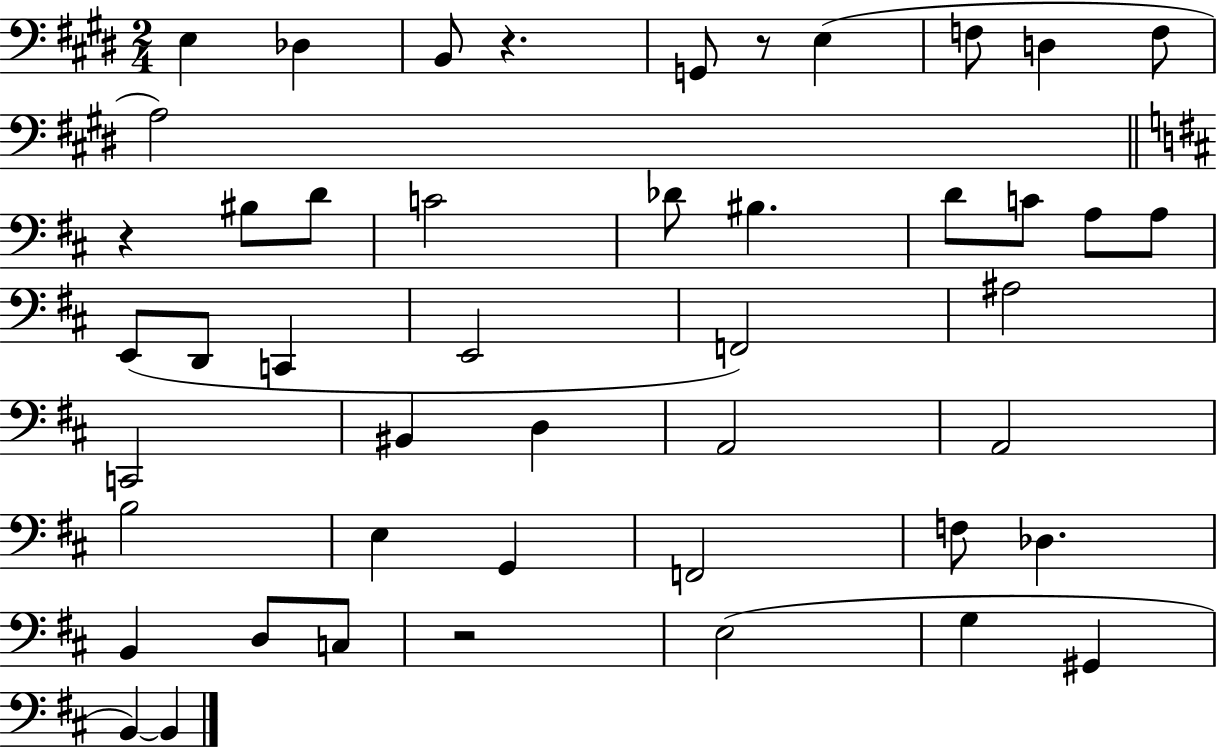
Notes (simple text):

E3/q Db3/q B2/e R/q. G2/e R/e E3/q F3/e D3/q F3/e A3/h R/q B#3/e D4/e C4/h Db4/e B#3/q. D4/e C4/e A3/e A3/e E2/e D2/e C2/q E2/h F2/h A#3/h C2/h B#2/q D3/q A2/h A2/h B3/h E3/q G2/q F2/h F3/e Db3/q. B2/q D3/e C3/e R/h E3/h G3/q G#2/q B2/q B2/q